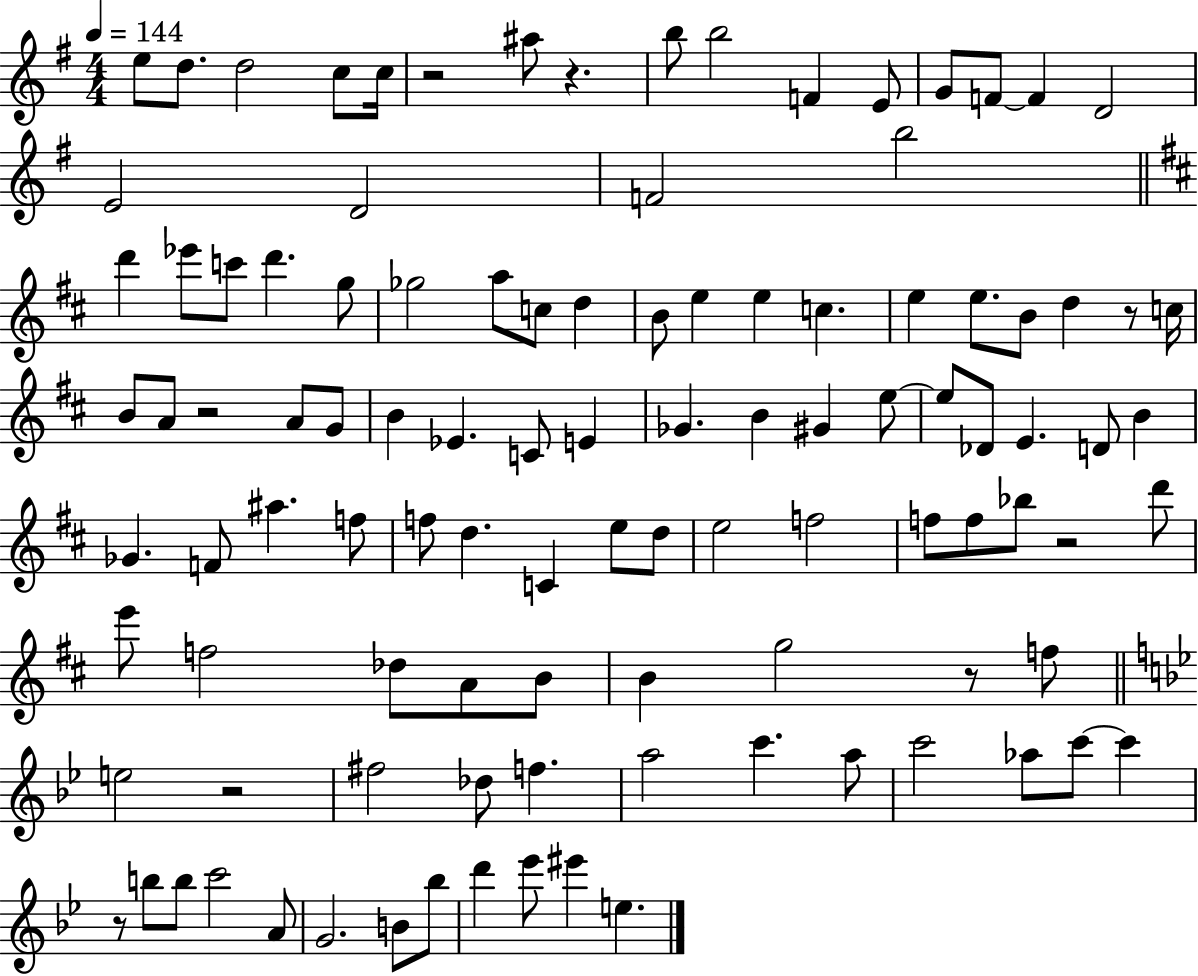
X:1
T:
M:4/4
L:1/8
Q:1/4=144
K:G
e d3/2 d4 c c/2 | z4 ^a z3 | b b4 =F2 E | G =F- =F2 D4 |
E4 D4 | =F4 b4 ||
K:D
d'2 _e' =c' d'3 g | _g4 a =c d2 | B e2 e2 =c3 | e2 e3/2 B d2 z =c/2 |
B A z4 A G | B2 _E3 =C =E2 | _G3 B2 ^G2 e- | e _D E3 =D B2 |
_G3 =F ^a3 =f | =f d3 =C2 e d | e4 =f4 | =f =f _b z4 d' |
e' =f4 _d A B | B2 g4 z =f ||
K:Bb
=e4 z4 | ^f4 _d =f3 | a4 c'3 a | c'4 _a c'- c'2 |
z =b =b c'4 A | G6 =B _b | d'2 e' ^e'2 =e3 |]